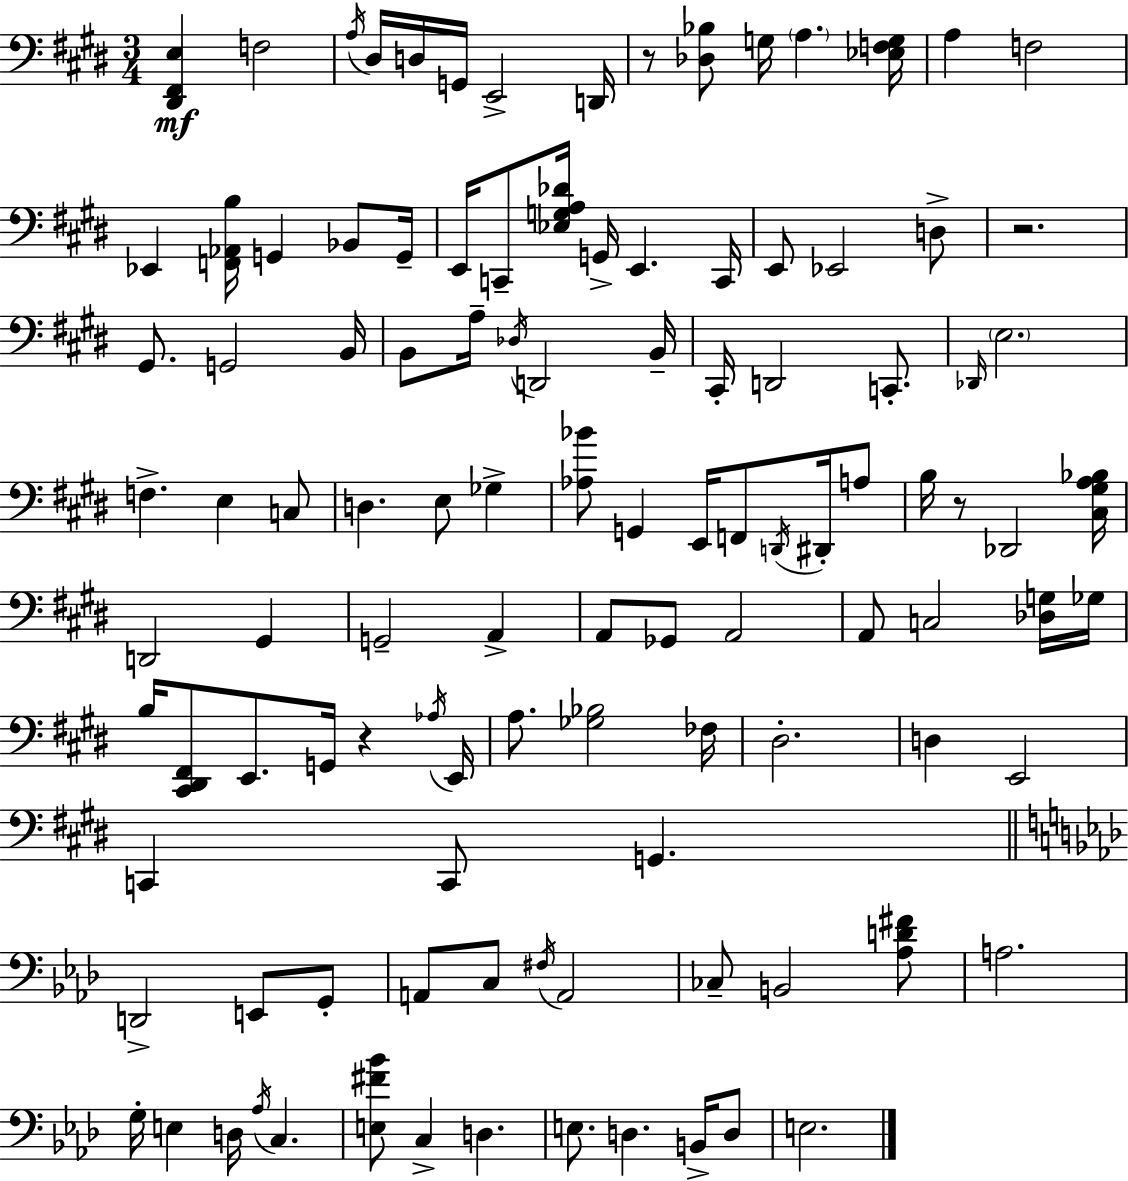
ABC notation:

X:1
T:
M:3/4
L:1/8
K:E clef=bass
!mf![D,,F,,E,]2 =F,4 | {/A,/2} D,/2 =D,/2 =G,,/2 !accent!E,,4 =D,,/2 | z [_D,_B,] =G,/2 A,3 [_E,=F,=G,]/2 | A,2 =F,4 |
_E,,2 [=F,,_A,,B,]/2 =G,,2 _B,, !tenuto!=G,,/2 | E,,/2 !tenuto!=C,, [_E,=G,A,_D]/2 !accent!=G,,/2 =E,,3 =C,,/2 | E,, _E,,4 !accent!=D, | z6 |
G,,3/2 =G,,4 B,,/2 | B,, !tenuto!A,/2 {/_D,/2} =D,,4 !tenuto!B,,/2 | .C,,/2 =D,,4 .=C,,3/2 | {_D,,/2} E,6 |
!accent!=F,3 E,2 =C, | =D,3 E, !accent!_G,2 | [_A,_B] =G,,2 E,,/2 =F,, {/=D,,/2} .^D,,/2 =A, | B,/2 z _D,,4 [C,G,A,_B,]/2 |
=D,,4 G,,2 | !tenuto!=G,,4 !accent!A,,2 | A,, _G,, A,,4 | A,, =C,4 [_D,=G,]/2 _G,/2 |
B,/2 [C,,D,,F,,] E,,3/2 =G,,/2 z2 {/_A,/2} E,,/2 | A,3/2 [_G,_B,]4 _F,/2 | .D,6 | =D,2 E,,4 |
=C,,2 =C,, =G,,3 ||
K:Ab clef=bass
!accent!=D,,4 =E,, .G,, | =A,, C, {/^F,/2} =A,,4 | !tenuto!_C, =B,,4 [A,=D^F] | =A,6 |
.G,/2 =E,2 =D,/2 {/A,/2} C,3 | [=E,^FB] !accent!C,2 =D,3 | =E,3/2 =D,3 !accent!=B,,/2 =D, | =E,6 |]